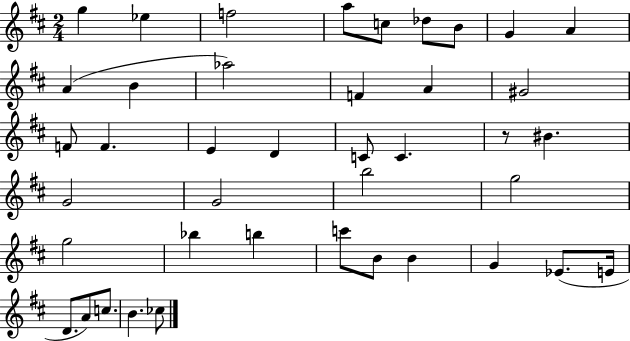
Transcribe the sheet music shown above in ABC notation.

X:1
T:
M:2/4
L:1/8
K:D
g2 _e2 | =f4 | a =c _d B | G2 A2 |
(A2 B2 | _a4) | =F2 A2 | ^G4 |
=F =F3 | E2 D2 | =C =C3 | z ^B3 |
G4 | G4 | b4 | g4 |
g4 | _b2 =b2 | =c' B B2 | G2 (_E3/2 =E/2 |
D3/2 A) =c3/2 | B3 _c |]